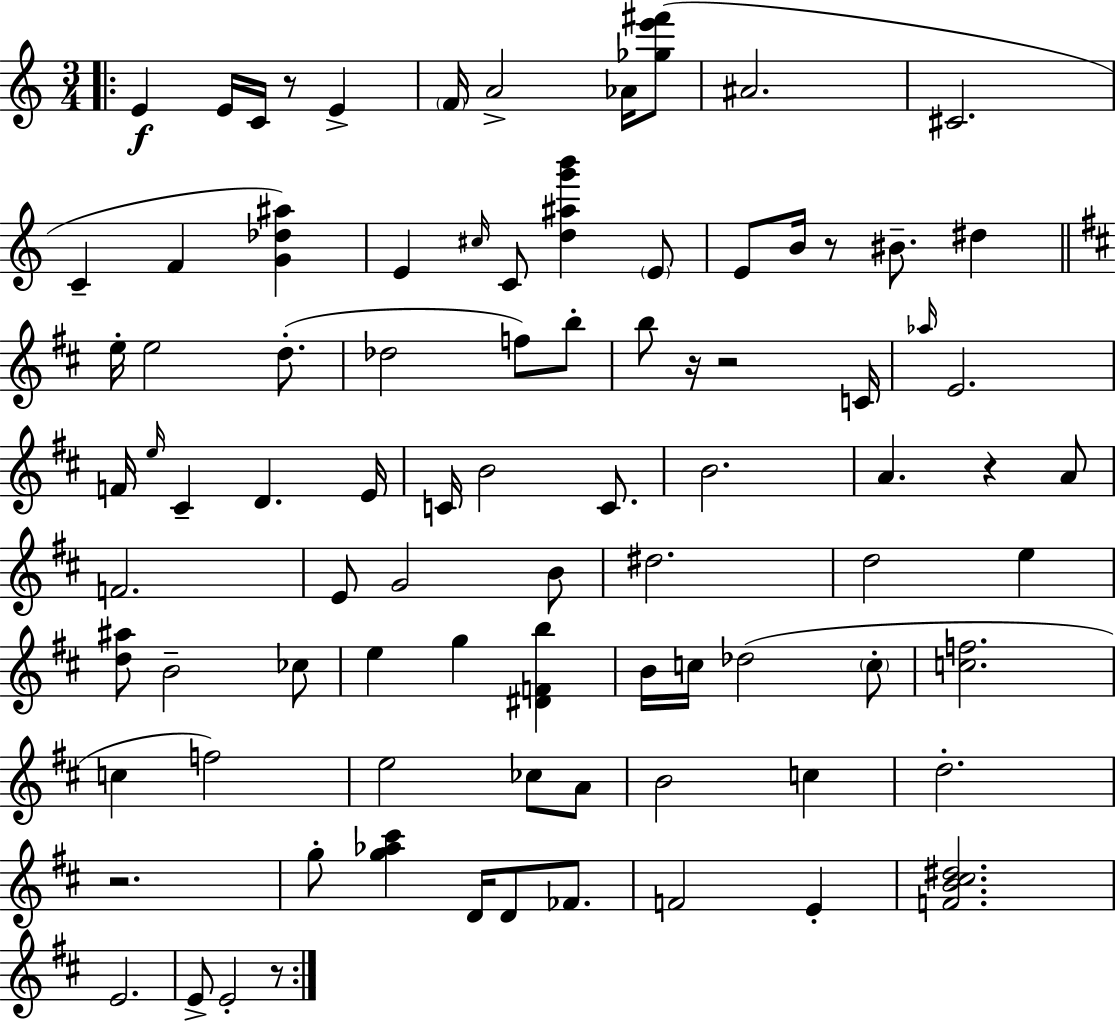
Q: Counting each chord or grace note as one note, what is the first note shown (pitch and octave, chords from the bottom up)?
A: E4